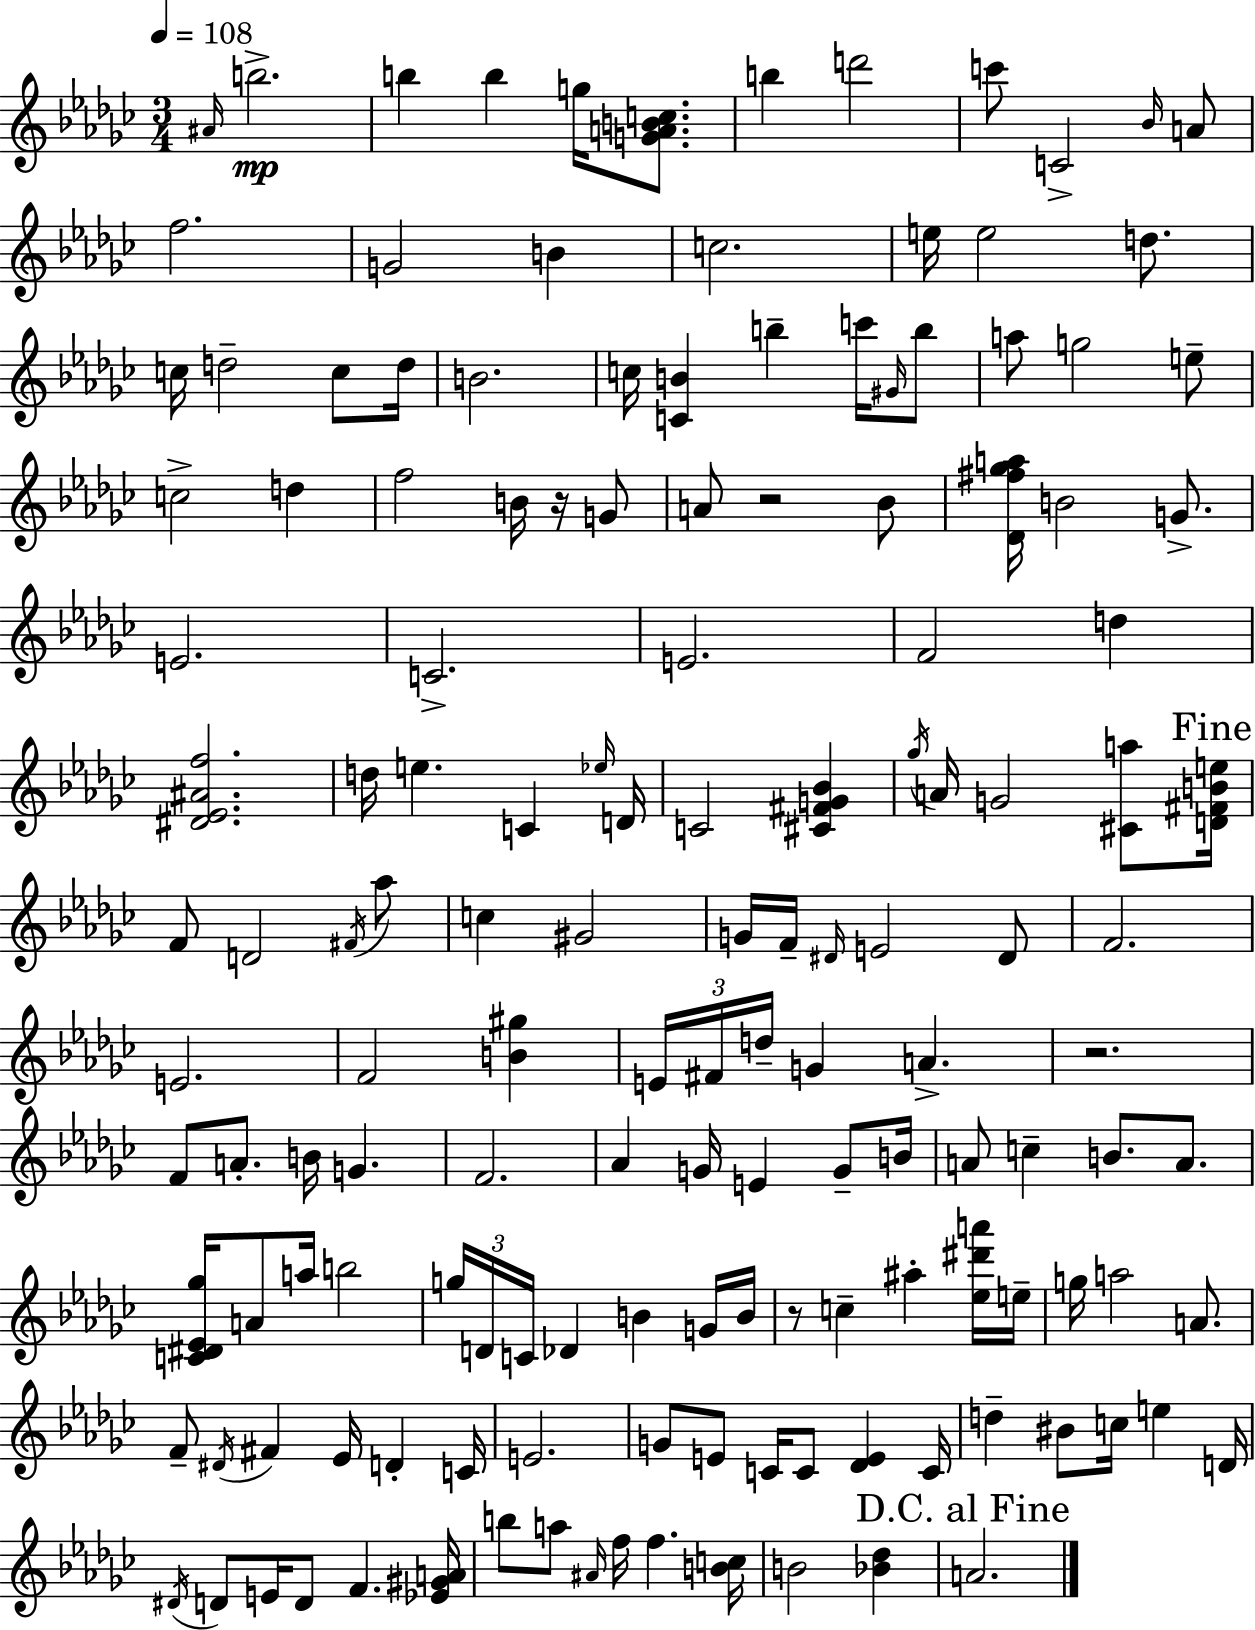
{A#4/s} B5/h. B5/q B5/q G5/s [G4,A4,B4,C5]/e. B5/q D6/h C6/e C4/h {Bb4/s} A4/e F5/h. G4/h B4/q C5/h. E5/s E5/h D5/e. C5/s D5/h C5/e D5/s B4/h. C5/s [C4,B4]/q B5/q C6/s {G#4/s} B5/e A5/e G5/h E5/e C5/h D5/q F5/h B4/s R/s G4/e A4/e R/h Bb4/e [Db4,F#5,Gb5,A5]/s B4/h G4/e. E4/h. C4/h. E4/h. F4/h D5/q [D#4,Eb4,A#4,F5]/h. D5/s E5/q. C4/q {Eb5/s} D4/s C4/h [C#4,F#4,G4,Bb4]/q {Gb5/s} A4/s G4/h [C#4,A5]/e [D4,F#4,B4,E5]/s F4/e D4/h {F#4/s} Ab5/e C5/q G#4/h G4/s F4/s {D#4/s} E4/h D#4/e F4/h. E4/h. F4/h [B4,G#5]/q 3(E4/s F#4/s D5/s) G4/q A4/q. R/h. F4/e A4/e. B4/s G4/q. F4/h. Ab4/q G4/s E4/q G4/e B4/s A4/e C5/q B4/e. A4/e. [C4,D#4,Eb4,Gb5]/s A4/e A5/s B5/h 3(G5/s D4/s C4/s) Db4/q B4/q G4/s B4/s R/e C5/q A#5/q [Eb5,D#6,A6]/s E5/s G5/s A5/h A4/e. F4/e {D#4/s} F#4/q Eb4/s D4/q C4/s E4/h. G4/e E4/e C4/s C4/e [Db4,E4]/q C4/s D5/q B#4/e C5/s E5/q D4/s {D#4/s} D4/e E4/s D4/e F4/q. [Eb4,G#4,A4]/s B5/e A5/e {A#4/s} F5/s F5/q. [B4,C5]/s B4/h [Bb4,Db5]/q A4/h.